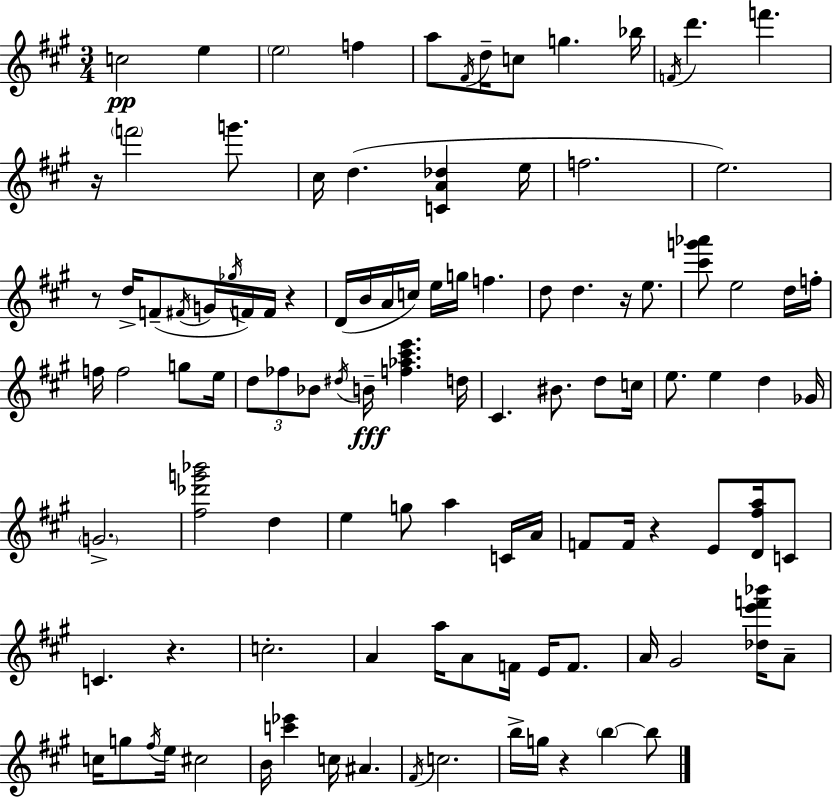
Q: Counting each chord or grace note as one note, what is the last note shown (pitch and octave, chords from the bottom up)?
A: B5